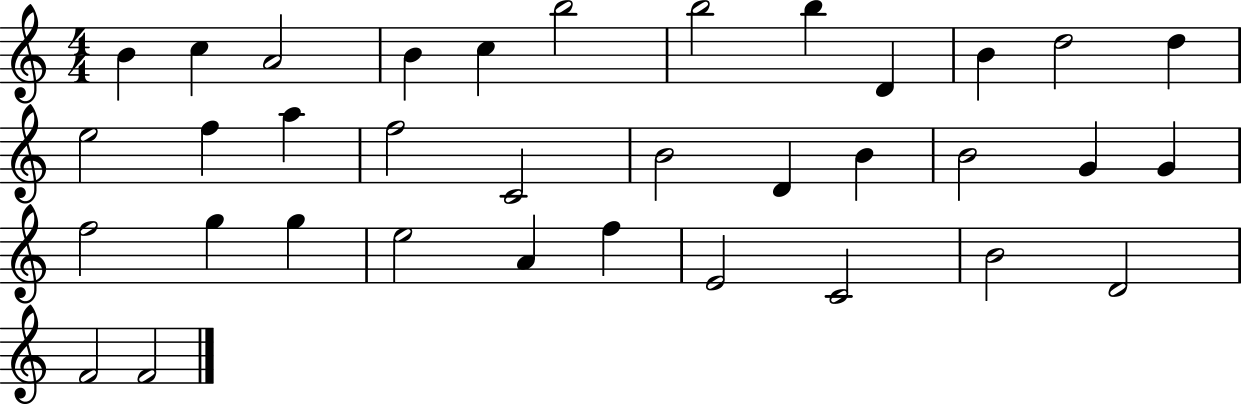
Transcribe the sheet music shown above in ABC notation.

X:1
T:
M:4/4
L:1/8
K:C
B2 c2 A4 | B2 c2 b4 | b4 b2 D2 | B2 d4 d2 |
e4 f2 a2 | f4 C4 | B4 D2 B2 | B4 G2 G2 |
f4 g2 g2 | e4 A2 f2 | E4 C4 | B4 D4 |
F4 F4 |]